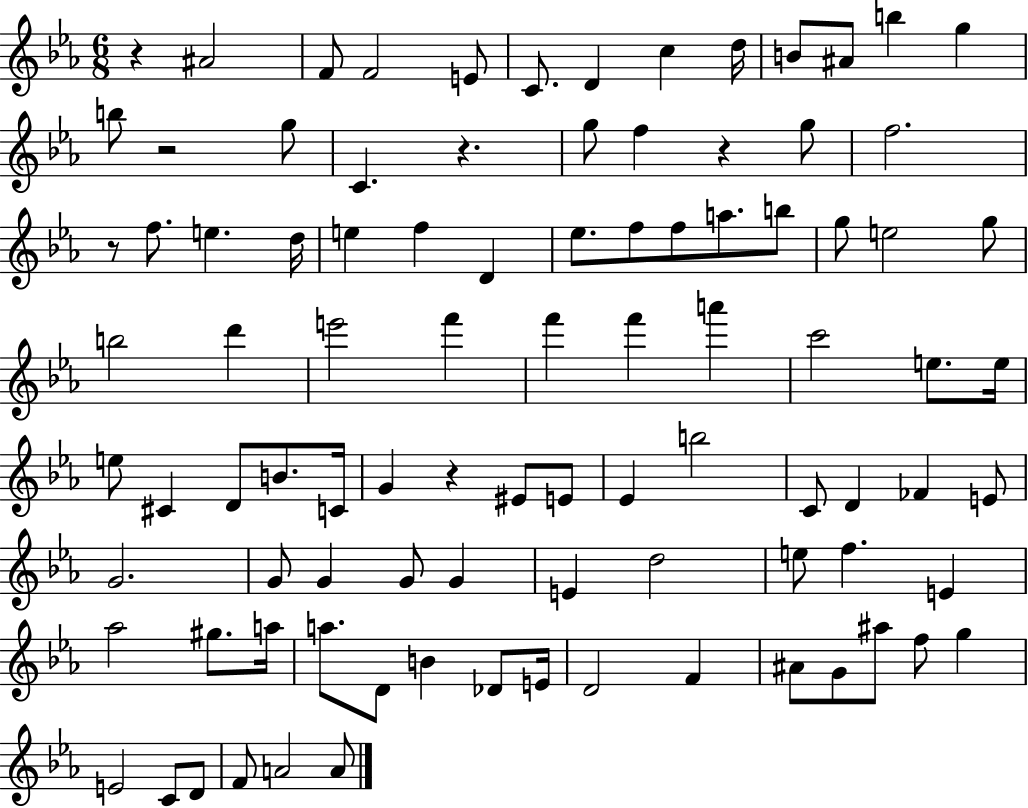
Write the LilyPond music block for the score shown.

{
  \clef treble
  \numericTimeSignature
  \time 6/8
  \key ees \major
  r4 ais'2 | f'8 f'2 e'8 | c'8. d'4 c''4 d''16 | b'8 ais'8 b''4 g''4 | \break b''8 r2 g''8 | c'4. r4. | g''8 f''4 r4 g''8 | f''2. | \break r8 f''8. e''4. d''16 | e''4 f''4 d'4 | ees''8. f''8 f''8 a''8. b''8 | g''8 e''2 g''8 | \break b''2 d'''4 | e'''2 f'''4 | f'''4 f'''4 a'''4 | c'''2 e''8. e''16 | \break e''8 cis'4 d'8 b'8. c'16 | g'4 r4 eis'8 e'8 | ees'4 b''2 | c'8 d'4 fes'4 e'8 | \break g'2. | g'8 g'4 g'8 g'4 | e'4 d''2 | e''8 f''4. e'4 | \break aes''2 gis''8. a''16 | a''8. d'8 b'4 des'8 e'16 | d'2 f'4 | ais'8 g'8 ais''8 f''8 g''4 | \break e'2 c'8 d'8 | f'8 a'2 a'8 | \bar "|."
}